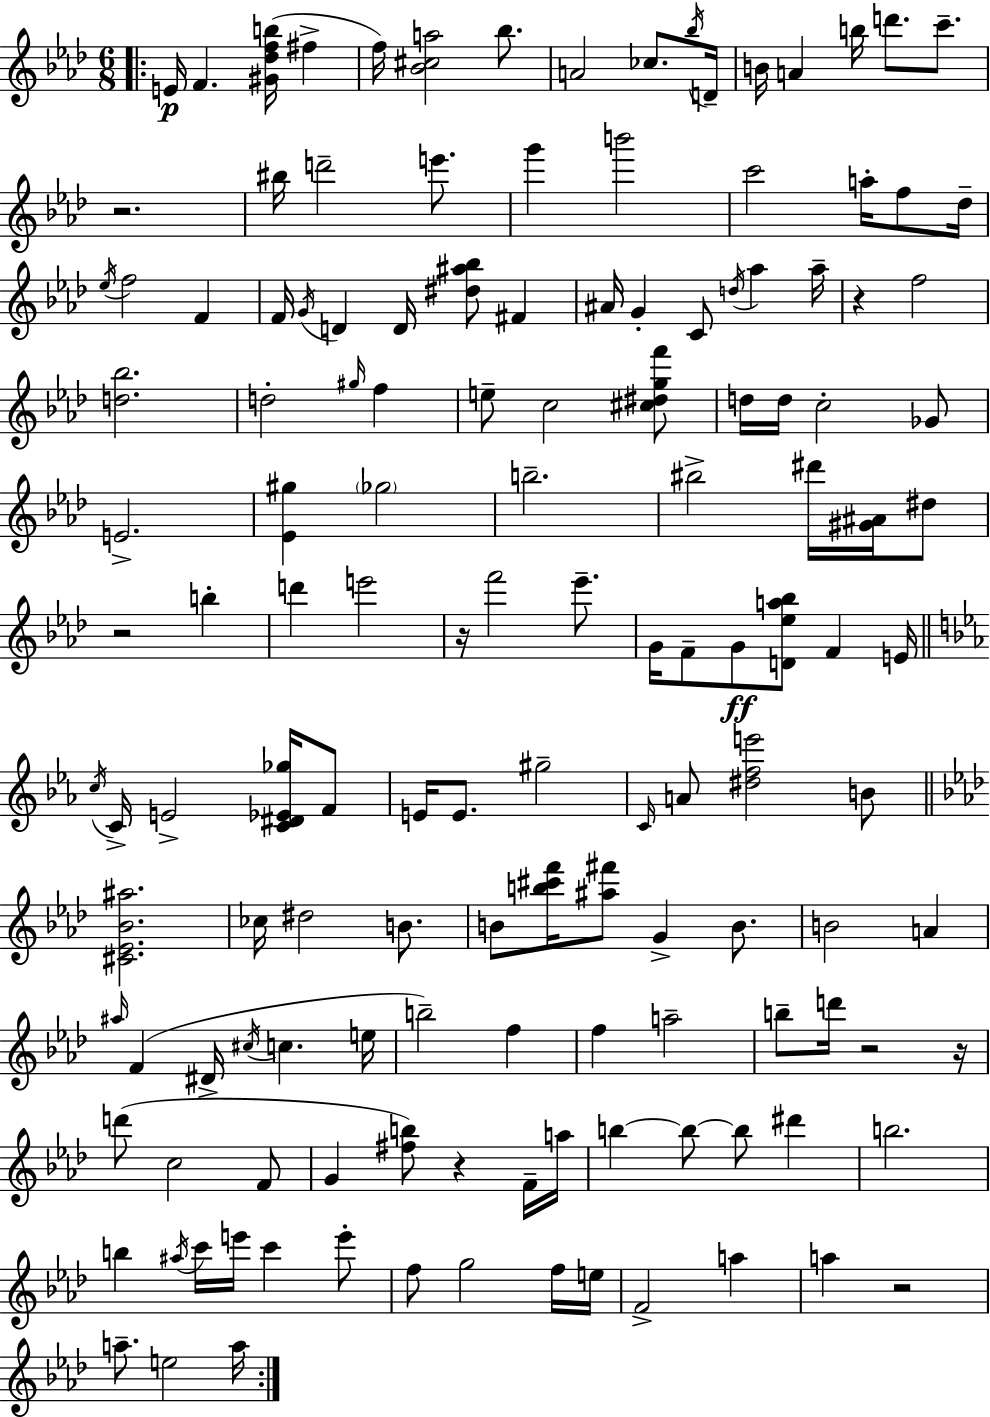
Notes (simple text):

E4/s F4/q. [G#4,Db5,F5,B5]/s F#5/q F5/s [Bb4,C#5,A5]/h Bb5/e. A4/h Cb5/e. {Bb5/s} D4/s B4/s A4/q B5/s D6/e. C6/e. R/h. B#5/s D6/h E6/e. G6/q B6/h C6/h A5/s F5/e Db5/s {Eb5/s} F5/h F4/q F4/s {G4/s} D4/q D4/s [D#5,A#5,Bb5]/e F#4/q A#4/s G4/q C4/e {D5/s} Ab5/q Ab5/s R/q F5/h [D5,Bb5]/h. D5/h {G#5/s} F5/q E5/e C5/h [C#5,D#5,G5,F6]/e D5/s D5/s C5/h Gb4/e E4/h. [Eb4,G#5]/q Gb5/h B5/h. B#5/h D#6/s [G#4,A#4]/s D#5/e R/h B5/q D6/q E6/h R/s F6/h Eb6/e. G4/s F4/e G4/e [D4,Eb5,A5,Bb5]/e F4/q E4/s {C5/s} C4/s E4/h [C4,D#4,Eb4,Gb5]/s F4/e E4/s E4/e. G#5/h {C4/s} A4/e [D#5,F5,E6]/h B4/e [C#4,Eb4,Bb4,A#5]/h. Cb5/s D#5/h B4/e. B4/e [B5,C#6,F6]/s [A#5,F#6]/e G4/q B4/e. B4/h A4/q {A#5/s} F4/q D#4/s {C#5/s} C5/q. E5/s B5/h F5/q F5/q A5/h B5/e D6/s R/h R/s D6/e C5/h F4/e G4/q [F#5,B5]/e R/q F4/s A5/s B5/q B5/e B5/e D#6/q B5/h. B5/q {A#5/s} C6/s E6/s C6/q E6/e F5/e G5/h F5/s E5/s F4/h A5/q A5/q R/h A5/e. E5/h A5/s